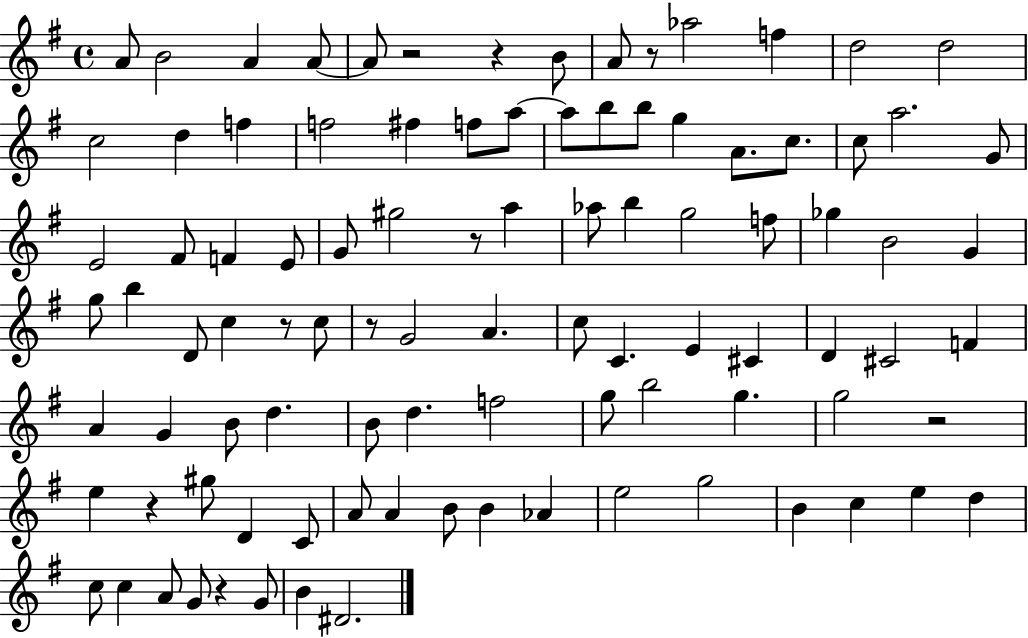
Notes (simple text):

A4/e B4/h A4/q A4/e A4/e R/h R/q B4/e A4/e R/e Ab5/h F5/q D5/h D5/h C5/h D5/q F5/q F5/h F#5/q F5/e A5/e A5/e B5/e B5/e G5/q A4/e. C5/e. C5/e A5/h. G4/e E4/h F#4/e F4/q E4/e G4/e G#5/h R/e A5/q Ab5/e B5/q G5/h F5/e Gb5/q B4/h G4/q G5/e B5/q D4/e C5/q R/e C5/e R/e G4/h A4/q. C5/e C4/q. E4/q C#4/q D4/q C#4/h F4/q A4/q G4/q B4/e D5/q. B4/e D5/q. F5/h G5/e B5/h G5/q. G5/h R/h E5/q R/q G#5/e D4/q C4/e A4/e A4/q B4/e B4/q Ab4/q E5/h G5/h B4/q C5/q E5/q D5/q C5/e C5/q A4/e G4/e R/q G4/e B4/q D#4/h.